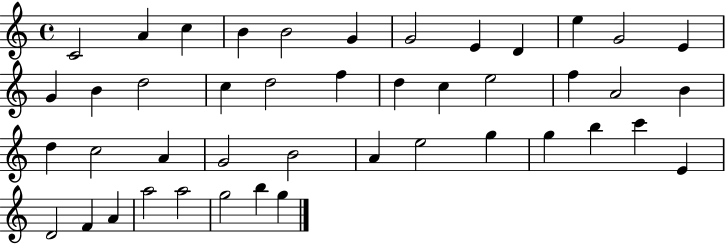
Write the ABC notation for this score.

X:1
T:
M:C
L:1/8
K:C
C4 A2 c2 | B2 B4 G2 | G4 E2 D2 | e2 G4 E2 |
G2 B2 d4 | c2 d4 f2 | d2 c2 e4 | f2 A4 B2 |
d2 c4 A2 | G4 B4 | A2 e4 g2 | g2 b2 c'2 E2 |
D4 F2 A2 | a4 a4 | g4 b2 g2 |]